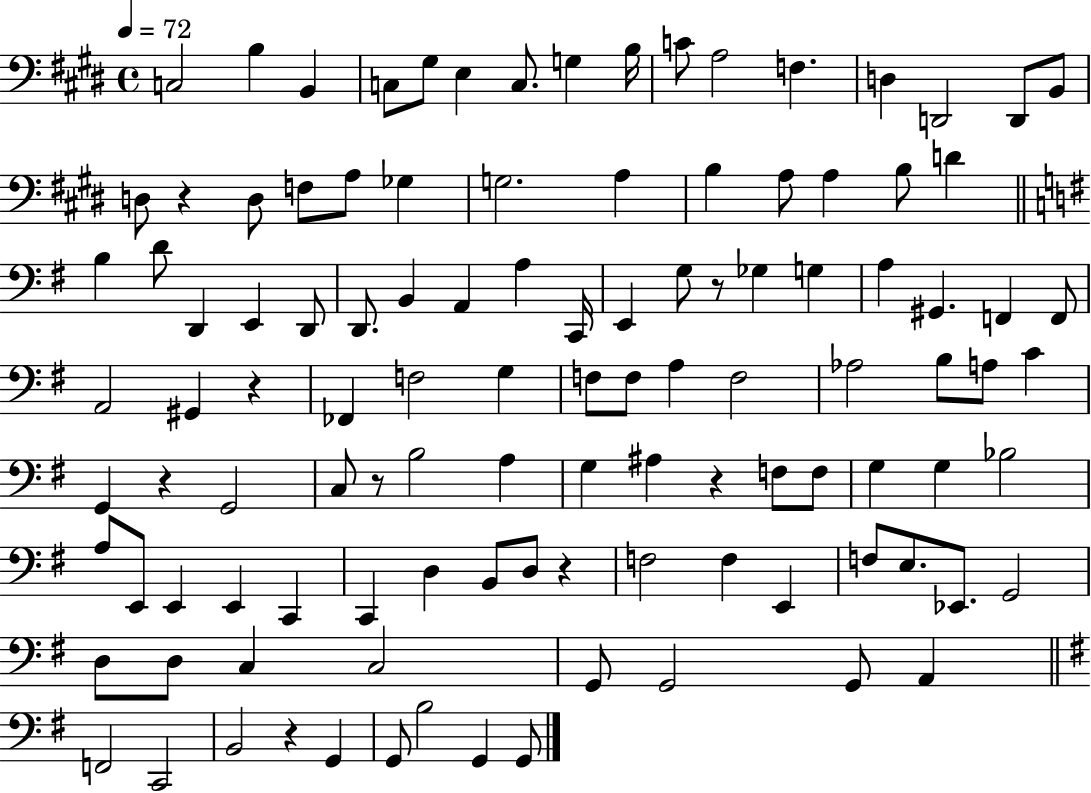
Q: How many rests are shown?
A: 8